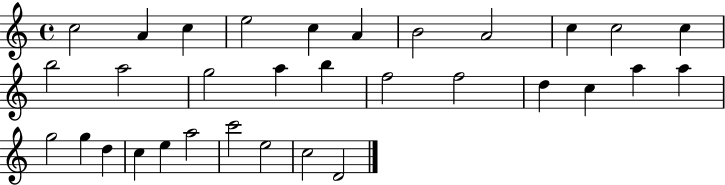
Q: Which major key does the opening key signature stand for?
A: C major